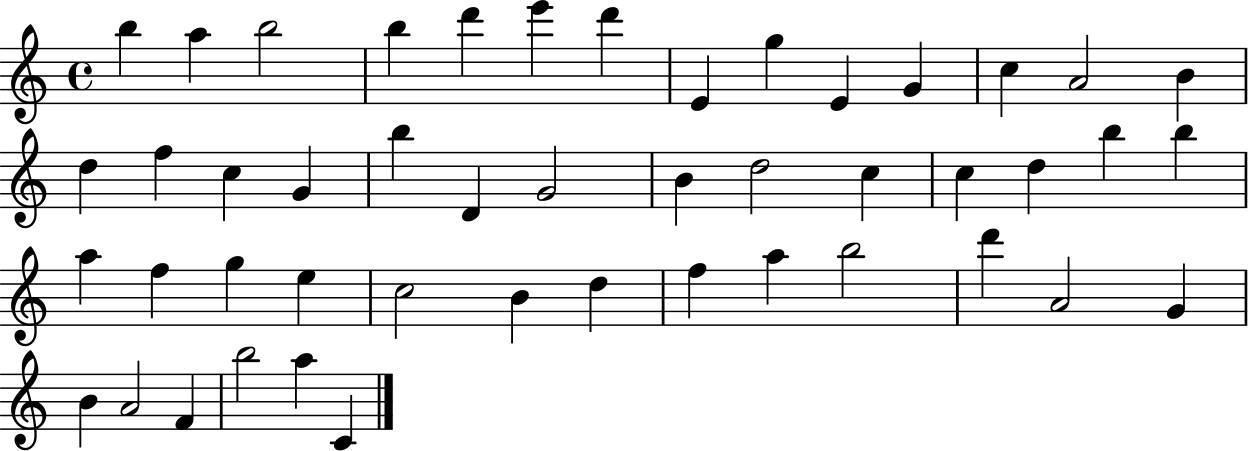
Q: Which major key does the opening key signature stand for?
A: C major